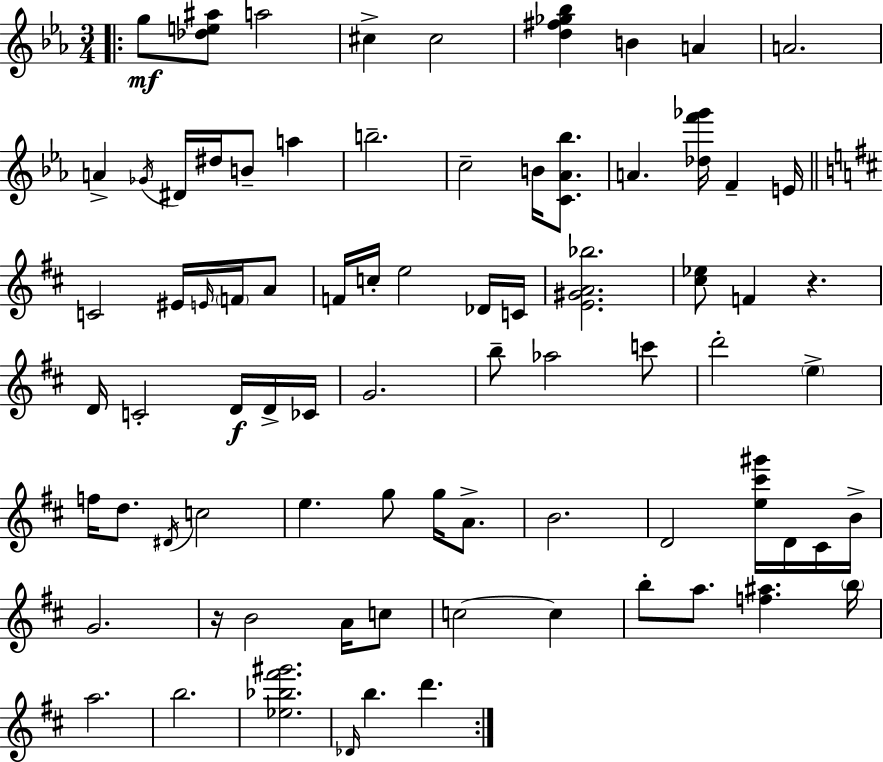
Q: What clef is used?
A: treble